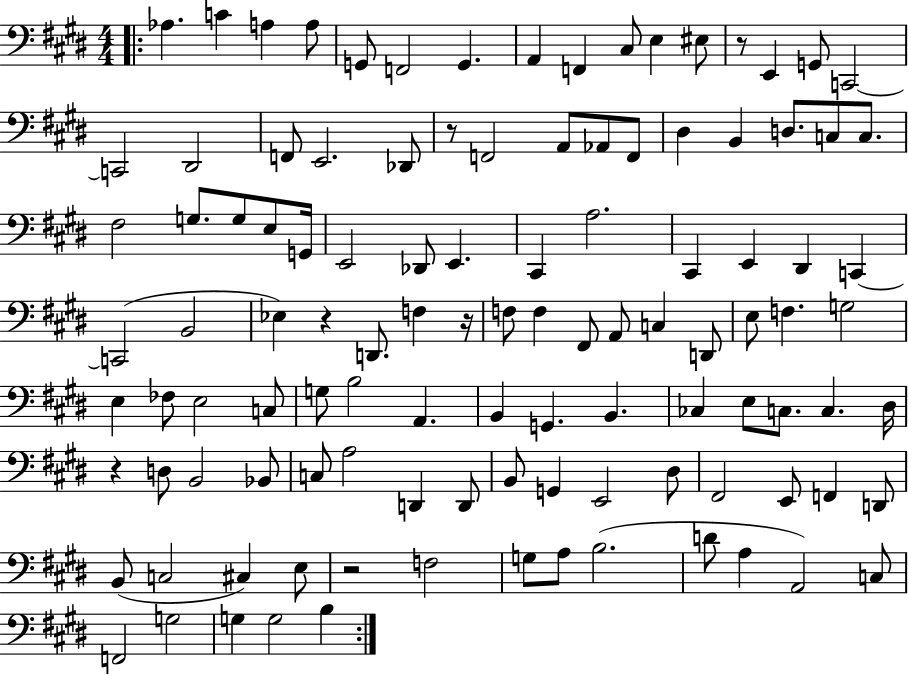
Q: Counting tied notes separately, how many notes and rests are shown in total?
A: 110